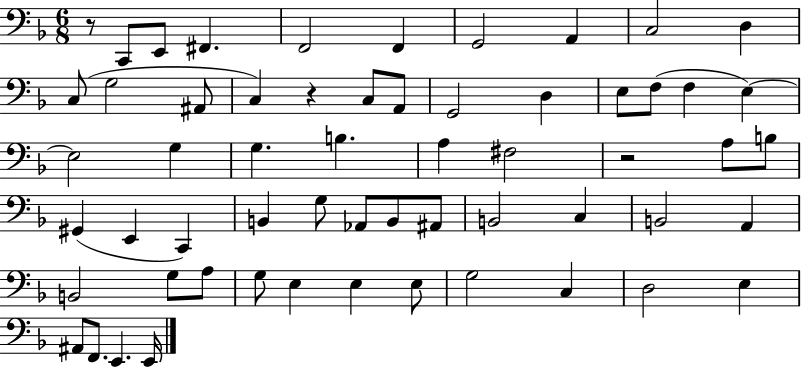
X:1
T:
M:6/8
L:1/8
K:F clef=bass
z C,, E,, ^F,,3 | F,,4 F,,2 | G,,4 A,,2 | C,4 D,2 |
(C, G,4 ^A,, | C,2) z2 C, A,, | G,,4 D,2 | E, (F, F,2 E,2-) |
E,4 G,2 | G,3 =B,3 | A,2 ^F,4 | z4 A, =B, |
(^G,,2 E,,2 C,,2) | =B,,2 G, _A,, =B,, ^A,, | =B,,4 C,2 | =B,,4 A,,2 |
=B,,4 G, A, | G, E,2 E,2 E, | G,4 C,2 | D,4 E,2 |
^A,, F,,3/2 E,,3 E,,/2 |]